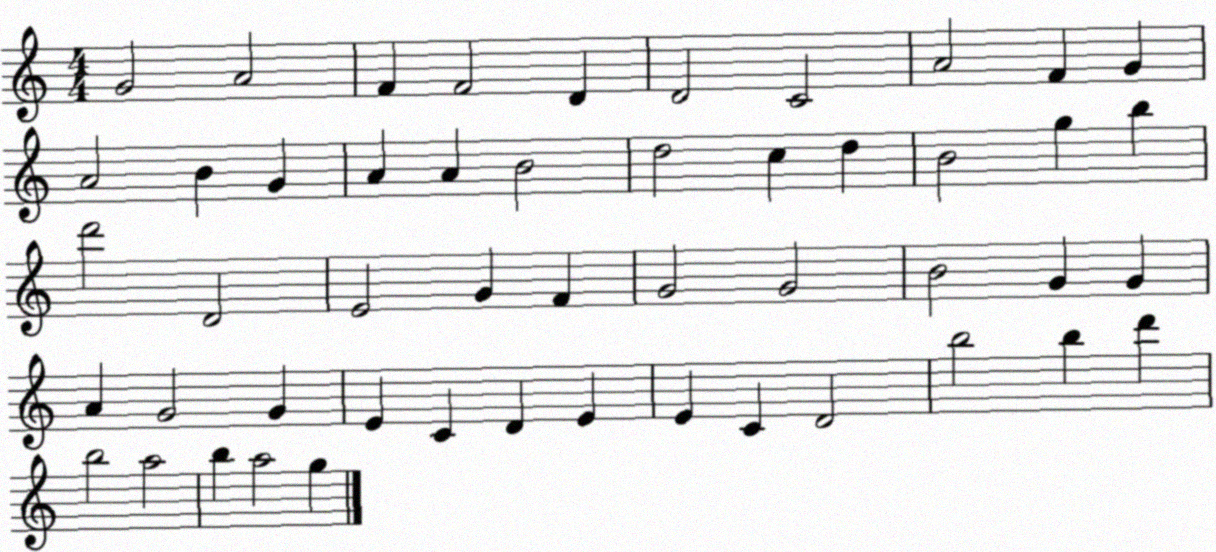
X:1
T:
M:4/4
L:1/8
K:C
G4 A4 | F2 F4 D2 | D4 C4 | A4 F2 G2 |
A4 B2 G2 | A2 A2 B4 | d4 c2 d2 | B4 g2 b2 |
d'4 D4 | E4 G2 F2 | G4 G4 | B4 G2 G2 |
A2 G4 G2 | E2 C2 D2 E2 | E2 C2 D4 | b4 b2 d'2 |
b4 a4 | b2 a4 g2 |]